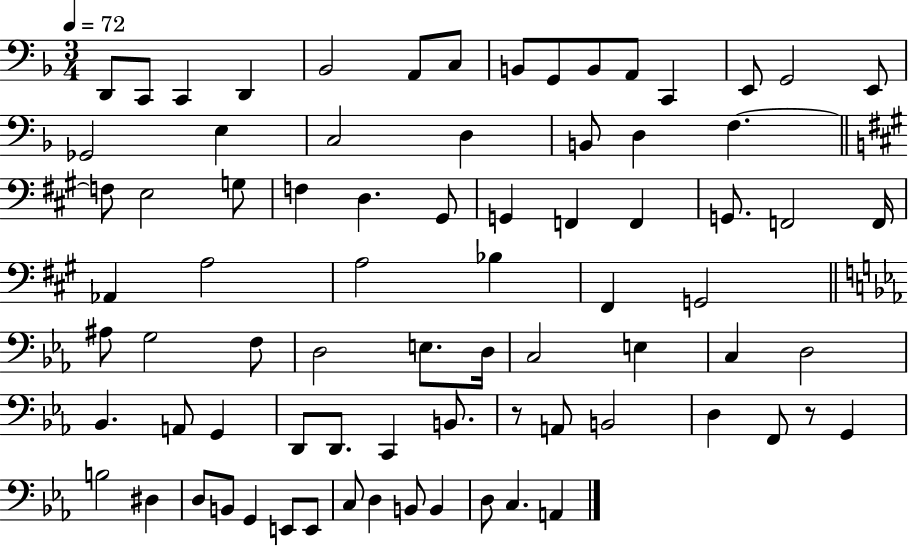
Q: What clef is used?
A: bass